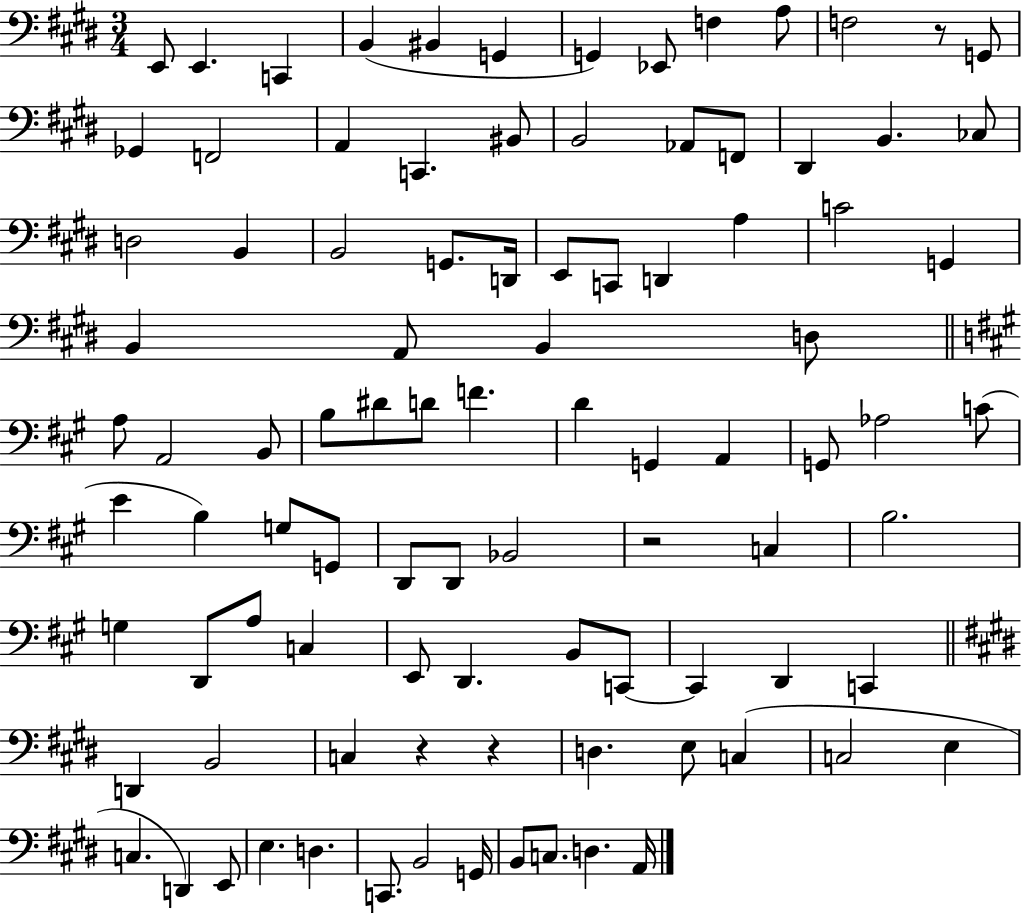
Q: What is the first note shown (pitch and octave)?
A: E2